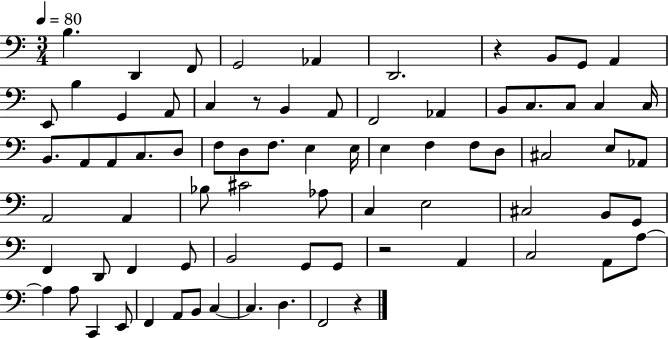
B3/q. D2/q F2/e G2/h Ab2/q D2/h. R/q B2/e G2/e A2/q E2/e B3/q G2/q A2/e C3/q R/e B2/q A2/e F2/h Ab2/q B2/e C3/e. C3/e C3/q C3/s B2/e. A2/e A2/e C3/e. D3/e F3/e D3/e F3/e. E3/q E3/s E3/q F3/q F3/e D3/e C#3/h E3/e Ab2/e A2/h A2/q Bb3/e C#4/h Ab3/e C3/q E3/h C#3/h B2/e G2/e F2/q D2/e F2/q G2/e B2/h G2/e G2/e R/h A2/q C3/h A2/e A3/e A3/q A3/e C2/q E2/e F2/q A2/e B2/e C3/q C3/q. D3/q. F2/h R/q